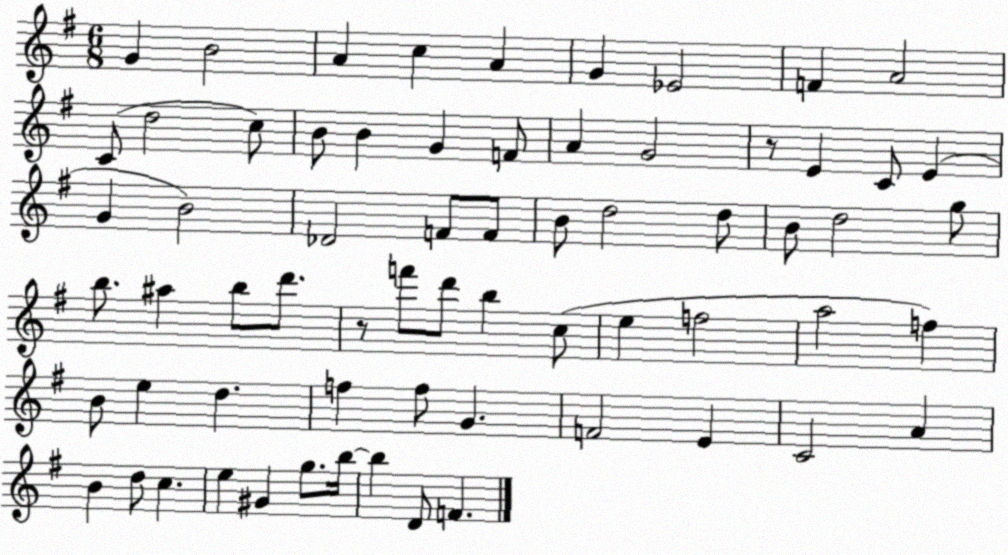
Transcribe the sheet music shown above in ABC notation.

X:1
T:
M:6/8
L:1/8
K:G
G2 B4 | A2 c2 A2 | G2 _E4 | =F2 A4 |
(C d4 c) | B B2 G2 =F | A2 G4 | z E2 C (E2 |
G2 B4) | _D4 =F =F | B d4 d | B d4 g |
b3/2 ^a2 b d'3/2 | z =f' d' b2 (c | e2 =f4 | a4 =f2) |
B e2 d3 | =f2 =f G3 | =F4 E2 | C4 A2 |
B2 d c3 | e2 ^G2 =g3/2 b/2- | b2 D =F3 |]